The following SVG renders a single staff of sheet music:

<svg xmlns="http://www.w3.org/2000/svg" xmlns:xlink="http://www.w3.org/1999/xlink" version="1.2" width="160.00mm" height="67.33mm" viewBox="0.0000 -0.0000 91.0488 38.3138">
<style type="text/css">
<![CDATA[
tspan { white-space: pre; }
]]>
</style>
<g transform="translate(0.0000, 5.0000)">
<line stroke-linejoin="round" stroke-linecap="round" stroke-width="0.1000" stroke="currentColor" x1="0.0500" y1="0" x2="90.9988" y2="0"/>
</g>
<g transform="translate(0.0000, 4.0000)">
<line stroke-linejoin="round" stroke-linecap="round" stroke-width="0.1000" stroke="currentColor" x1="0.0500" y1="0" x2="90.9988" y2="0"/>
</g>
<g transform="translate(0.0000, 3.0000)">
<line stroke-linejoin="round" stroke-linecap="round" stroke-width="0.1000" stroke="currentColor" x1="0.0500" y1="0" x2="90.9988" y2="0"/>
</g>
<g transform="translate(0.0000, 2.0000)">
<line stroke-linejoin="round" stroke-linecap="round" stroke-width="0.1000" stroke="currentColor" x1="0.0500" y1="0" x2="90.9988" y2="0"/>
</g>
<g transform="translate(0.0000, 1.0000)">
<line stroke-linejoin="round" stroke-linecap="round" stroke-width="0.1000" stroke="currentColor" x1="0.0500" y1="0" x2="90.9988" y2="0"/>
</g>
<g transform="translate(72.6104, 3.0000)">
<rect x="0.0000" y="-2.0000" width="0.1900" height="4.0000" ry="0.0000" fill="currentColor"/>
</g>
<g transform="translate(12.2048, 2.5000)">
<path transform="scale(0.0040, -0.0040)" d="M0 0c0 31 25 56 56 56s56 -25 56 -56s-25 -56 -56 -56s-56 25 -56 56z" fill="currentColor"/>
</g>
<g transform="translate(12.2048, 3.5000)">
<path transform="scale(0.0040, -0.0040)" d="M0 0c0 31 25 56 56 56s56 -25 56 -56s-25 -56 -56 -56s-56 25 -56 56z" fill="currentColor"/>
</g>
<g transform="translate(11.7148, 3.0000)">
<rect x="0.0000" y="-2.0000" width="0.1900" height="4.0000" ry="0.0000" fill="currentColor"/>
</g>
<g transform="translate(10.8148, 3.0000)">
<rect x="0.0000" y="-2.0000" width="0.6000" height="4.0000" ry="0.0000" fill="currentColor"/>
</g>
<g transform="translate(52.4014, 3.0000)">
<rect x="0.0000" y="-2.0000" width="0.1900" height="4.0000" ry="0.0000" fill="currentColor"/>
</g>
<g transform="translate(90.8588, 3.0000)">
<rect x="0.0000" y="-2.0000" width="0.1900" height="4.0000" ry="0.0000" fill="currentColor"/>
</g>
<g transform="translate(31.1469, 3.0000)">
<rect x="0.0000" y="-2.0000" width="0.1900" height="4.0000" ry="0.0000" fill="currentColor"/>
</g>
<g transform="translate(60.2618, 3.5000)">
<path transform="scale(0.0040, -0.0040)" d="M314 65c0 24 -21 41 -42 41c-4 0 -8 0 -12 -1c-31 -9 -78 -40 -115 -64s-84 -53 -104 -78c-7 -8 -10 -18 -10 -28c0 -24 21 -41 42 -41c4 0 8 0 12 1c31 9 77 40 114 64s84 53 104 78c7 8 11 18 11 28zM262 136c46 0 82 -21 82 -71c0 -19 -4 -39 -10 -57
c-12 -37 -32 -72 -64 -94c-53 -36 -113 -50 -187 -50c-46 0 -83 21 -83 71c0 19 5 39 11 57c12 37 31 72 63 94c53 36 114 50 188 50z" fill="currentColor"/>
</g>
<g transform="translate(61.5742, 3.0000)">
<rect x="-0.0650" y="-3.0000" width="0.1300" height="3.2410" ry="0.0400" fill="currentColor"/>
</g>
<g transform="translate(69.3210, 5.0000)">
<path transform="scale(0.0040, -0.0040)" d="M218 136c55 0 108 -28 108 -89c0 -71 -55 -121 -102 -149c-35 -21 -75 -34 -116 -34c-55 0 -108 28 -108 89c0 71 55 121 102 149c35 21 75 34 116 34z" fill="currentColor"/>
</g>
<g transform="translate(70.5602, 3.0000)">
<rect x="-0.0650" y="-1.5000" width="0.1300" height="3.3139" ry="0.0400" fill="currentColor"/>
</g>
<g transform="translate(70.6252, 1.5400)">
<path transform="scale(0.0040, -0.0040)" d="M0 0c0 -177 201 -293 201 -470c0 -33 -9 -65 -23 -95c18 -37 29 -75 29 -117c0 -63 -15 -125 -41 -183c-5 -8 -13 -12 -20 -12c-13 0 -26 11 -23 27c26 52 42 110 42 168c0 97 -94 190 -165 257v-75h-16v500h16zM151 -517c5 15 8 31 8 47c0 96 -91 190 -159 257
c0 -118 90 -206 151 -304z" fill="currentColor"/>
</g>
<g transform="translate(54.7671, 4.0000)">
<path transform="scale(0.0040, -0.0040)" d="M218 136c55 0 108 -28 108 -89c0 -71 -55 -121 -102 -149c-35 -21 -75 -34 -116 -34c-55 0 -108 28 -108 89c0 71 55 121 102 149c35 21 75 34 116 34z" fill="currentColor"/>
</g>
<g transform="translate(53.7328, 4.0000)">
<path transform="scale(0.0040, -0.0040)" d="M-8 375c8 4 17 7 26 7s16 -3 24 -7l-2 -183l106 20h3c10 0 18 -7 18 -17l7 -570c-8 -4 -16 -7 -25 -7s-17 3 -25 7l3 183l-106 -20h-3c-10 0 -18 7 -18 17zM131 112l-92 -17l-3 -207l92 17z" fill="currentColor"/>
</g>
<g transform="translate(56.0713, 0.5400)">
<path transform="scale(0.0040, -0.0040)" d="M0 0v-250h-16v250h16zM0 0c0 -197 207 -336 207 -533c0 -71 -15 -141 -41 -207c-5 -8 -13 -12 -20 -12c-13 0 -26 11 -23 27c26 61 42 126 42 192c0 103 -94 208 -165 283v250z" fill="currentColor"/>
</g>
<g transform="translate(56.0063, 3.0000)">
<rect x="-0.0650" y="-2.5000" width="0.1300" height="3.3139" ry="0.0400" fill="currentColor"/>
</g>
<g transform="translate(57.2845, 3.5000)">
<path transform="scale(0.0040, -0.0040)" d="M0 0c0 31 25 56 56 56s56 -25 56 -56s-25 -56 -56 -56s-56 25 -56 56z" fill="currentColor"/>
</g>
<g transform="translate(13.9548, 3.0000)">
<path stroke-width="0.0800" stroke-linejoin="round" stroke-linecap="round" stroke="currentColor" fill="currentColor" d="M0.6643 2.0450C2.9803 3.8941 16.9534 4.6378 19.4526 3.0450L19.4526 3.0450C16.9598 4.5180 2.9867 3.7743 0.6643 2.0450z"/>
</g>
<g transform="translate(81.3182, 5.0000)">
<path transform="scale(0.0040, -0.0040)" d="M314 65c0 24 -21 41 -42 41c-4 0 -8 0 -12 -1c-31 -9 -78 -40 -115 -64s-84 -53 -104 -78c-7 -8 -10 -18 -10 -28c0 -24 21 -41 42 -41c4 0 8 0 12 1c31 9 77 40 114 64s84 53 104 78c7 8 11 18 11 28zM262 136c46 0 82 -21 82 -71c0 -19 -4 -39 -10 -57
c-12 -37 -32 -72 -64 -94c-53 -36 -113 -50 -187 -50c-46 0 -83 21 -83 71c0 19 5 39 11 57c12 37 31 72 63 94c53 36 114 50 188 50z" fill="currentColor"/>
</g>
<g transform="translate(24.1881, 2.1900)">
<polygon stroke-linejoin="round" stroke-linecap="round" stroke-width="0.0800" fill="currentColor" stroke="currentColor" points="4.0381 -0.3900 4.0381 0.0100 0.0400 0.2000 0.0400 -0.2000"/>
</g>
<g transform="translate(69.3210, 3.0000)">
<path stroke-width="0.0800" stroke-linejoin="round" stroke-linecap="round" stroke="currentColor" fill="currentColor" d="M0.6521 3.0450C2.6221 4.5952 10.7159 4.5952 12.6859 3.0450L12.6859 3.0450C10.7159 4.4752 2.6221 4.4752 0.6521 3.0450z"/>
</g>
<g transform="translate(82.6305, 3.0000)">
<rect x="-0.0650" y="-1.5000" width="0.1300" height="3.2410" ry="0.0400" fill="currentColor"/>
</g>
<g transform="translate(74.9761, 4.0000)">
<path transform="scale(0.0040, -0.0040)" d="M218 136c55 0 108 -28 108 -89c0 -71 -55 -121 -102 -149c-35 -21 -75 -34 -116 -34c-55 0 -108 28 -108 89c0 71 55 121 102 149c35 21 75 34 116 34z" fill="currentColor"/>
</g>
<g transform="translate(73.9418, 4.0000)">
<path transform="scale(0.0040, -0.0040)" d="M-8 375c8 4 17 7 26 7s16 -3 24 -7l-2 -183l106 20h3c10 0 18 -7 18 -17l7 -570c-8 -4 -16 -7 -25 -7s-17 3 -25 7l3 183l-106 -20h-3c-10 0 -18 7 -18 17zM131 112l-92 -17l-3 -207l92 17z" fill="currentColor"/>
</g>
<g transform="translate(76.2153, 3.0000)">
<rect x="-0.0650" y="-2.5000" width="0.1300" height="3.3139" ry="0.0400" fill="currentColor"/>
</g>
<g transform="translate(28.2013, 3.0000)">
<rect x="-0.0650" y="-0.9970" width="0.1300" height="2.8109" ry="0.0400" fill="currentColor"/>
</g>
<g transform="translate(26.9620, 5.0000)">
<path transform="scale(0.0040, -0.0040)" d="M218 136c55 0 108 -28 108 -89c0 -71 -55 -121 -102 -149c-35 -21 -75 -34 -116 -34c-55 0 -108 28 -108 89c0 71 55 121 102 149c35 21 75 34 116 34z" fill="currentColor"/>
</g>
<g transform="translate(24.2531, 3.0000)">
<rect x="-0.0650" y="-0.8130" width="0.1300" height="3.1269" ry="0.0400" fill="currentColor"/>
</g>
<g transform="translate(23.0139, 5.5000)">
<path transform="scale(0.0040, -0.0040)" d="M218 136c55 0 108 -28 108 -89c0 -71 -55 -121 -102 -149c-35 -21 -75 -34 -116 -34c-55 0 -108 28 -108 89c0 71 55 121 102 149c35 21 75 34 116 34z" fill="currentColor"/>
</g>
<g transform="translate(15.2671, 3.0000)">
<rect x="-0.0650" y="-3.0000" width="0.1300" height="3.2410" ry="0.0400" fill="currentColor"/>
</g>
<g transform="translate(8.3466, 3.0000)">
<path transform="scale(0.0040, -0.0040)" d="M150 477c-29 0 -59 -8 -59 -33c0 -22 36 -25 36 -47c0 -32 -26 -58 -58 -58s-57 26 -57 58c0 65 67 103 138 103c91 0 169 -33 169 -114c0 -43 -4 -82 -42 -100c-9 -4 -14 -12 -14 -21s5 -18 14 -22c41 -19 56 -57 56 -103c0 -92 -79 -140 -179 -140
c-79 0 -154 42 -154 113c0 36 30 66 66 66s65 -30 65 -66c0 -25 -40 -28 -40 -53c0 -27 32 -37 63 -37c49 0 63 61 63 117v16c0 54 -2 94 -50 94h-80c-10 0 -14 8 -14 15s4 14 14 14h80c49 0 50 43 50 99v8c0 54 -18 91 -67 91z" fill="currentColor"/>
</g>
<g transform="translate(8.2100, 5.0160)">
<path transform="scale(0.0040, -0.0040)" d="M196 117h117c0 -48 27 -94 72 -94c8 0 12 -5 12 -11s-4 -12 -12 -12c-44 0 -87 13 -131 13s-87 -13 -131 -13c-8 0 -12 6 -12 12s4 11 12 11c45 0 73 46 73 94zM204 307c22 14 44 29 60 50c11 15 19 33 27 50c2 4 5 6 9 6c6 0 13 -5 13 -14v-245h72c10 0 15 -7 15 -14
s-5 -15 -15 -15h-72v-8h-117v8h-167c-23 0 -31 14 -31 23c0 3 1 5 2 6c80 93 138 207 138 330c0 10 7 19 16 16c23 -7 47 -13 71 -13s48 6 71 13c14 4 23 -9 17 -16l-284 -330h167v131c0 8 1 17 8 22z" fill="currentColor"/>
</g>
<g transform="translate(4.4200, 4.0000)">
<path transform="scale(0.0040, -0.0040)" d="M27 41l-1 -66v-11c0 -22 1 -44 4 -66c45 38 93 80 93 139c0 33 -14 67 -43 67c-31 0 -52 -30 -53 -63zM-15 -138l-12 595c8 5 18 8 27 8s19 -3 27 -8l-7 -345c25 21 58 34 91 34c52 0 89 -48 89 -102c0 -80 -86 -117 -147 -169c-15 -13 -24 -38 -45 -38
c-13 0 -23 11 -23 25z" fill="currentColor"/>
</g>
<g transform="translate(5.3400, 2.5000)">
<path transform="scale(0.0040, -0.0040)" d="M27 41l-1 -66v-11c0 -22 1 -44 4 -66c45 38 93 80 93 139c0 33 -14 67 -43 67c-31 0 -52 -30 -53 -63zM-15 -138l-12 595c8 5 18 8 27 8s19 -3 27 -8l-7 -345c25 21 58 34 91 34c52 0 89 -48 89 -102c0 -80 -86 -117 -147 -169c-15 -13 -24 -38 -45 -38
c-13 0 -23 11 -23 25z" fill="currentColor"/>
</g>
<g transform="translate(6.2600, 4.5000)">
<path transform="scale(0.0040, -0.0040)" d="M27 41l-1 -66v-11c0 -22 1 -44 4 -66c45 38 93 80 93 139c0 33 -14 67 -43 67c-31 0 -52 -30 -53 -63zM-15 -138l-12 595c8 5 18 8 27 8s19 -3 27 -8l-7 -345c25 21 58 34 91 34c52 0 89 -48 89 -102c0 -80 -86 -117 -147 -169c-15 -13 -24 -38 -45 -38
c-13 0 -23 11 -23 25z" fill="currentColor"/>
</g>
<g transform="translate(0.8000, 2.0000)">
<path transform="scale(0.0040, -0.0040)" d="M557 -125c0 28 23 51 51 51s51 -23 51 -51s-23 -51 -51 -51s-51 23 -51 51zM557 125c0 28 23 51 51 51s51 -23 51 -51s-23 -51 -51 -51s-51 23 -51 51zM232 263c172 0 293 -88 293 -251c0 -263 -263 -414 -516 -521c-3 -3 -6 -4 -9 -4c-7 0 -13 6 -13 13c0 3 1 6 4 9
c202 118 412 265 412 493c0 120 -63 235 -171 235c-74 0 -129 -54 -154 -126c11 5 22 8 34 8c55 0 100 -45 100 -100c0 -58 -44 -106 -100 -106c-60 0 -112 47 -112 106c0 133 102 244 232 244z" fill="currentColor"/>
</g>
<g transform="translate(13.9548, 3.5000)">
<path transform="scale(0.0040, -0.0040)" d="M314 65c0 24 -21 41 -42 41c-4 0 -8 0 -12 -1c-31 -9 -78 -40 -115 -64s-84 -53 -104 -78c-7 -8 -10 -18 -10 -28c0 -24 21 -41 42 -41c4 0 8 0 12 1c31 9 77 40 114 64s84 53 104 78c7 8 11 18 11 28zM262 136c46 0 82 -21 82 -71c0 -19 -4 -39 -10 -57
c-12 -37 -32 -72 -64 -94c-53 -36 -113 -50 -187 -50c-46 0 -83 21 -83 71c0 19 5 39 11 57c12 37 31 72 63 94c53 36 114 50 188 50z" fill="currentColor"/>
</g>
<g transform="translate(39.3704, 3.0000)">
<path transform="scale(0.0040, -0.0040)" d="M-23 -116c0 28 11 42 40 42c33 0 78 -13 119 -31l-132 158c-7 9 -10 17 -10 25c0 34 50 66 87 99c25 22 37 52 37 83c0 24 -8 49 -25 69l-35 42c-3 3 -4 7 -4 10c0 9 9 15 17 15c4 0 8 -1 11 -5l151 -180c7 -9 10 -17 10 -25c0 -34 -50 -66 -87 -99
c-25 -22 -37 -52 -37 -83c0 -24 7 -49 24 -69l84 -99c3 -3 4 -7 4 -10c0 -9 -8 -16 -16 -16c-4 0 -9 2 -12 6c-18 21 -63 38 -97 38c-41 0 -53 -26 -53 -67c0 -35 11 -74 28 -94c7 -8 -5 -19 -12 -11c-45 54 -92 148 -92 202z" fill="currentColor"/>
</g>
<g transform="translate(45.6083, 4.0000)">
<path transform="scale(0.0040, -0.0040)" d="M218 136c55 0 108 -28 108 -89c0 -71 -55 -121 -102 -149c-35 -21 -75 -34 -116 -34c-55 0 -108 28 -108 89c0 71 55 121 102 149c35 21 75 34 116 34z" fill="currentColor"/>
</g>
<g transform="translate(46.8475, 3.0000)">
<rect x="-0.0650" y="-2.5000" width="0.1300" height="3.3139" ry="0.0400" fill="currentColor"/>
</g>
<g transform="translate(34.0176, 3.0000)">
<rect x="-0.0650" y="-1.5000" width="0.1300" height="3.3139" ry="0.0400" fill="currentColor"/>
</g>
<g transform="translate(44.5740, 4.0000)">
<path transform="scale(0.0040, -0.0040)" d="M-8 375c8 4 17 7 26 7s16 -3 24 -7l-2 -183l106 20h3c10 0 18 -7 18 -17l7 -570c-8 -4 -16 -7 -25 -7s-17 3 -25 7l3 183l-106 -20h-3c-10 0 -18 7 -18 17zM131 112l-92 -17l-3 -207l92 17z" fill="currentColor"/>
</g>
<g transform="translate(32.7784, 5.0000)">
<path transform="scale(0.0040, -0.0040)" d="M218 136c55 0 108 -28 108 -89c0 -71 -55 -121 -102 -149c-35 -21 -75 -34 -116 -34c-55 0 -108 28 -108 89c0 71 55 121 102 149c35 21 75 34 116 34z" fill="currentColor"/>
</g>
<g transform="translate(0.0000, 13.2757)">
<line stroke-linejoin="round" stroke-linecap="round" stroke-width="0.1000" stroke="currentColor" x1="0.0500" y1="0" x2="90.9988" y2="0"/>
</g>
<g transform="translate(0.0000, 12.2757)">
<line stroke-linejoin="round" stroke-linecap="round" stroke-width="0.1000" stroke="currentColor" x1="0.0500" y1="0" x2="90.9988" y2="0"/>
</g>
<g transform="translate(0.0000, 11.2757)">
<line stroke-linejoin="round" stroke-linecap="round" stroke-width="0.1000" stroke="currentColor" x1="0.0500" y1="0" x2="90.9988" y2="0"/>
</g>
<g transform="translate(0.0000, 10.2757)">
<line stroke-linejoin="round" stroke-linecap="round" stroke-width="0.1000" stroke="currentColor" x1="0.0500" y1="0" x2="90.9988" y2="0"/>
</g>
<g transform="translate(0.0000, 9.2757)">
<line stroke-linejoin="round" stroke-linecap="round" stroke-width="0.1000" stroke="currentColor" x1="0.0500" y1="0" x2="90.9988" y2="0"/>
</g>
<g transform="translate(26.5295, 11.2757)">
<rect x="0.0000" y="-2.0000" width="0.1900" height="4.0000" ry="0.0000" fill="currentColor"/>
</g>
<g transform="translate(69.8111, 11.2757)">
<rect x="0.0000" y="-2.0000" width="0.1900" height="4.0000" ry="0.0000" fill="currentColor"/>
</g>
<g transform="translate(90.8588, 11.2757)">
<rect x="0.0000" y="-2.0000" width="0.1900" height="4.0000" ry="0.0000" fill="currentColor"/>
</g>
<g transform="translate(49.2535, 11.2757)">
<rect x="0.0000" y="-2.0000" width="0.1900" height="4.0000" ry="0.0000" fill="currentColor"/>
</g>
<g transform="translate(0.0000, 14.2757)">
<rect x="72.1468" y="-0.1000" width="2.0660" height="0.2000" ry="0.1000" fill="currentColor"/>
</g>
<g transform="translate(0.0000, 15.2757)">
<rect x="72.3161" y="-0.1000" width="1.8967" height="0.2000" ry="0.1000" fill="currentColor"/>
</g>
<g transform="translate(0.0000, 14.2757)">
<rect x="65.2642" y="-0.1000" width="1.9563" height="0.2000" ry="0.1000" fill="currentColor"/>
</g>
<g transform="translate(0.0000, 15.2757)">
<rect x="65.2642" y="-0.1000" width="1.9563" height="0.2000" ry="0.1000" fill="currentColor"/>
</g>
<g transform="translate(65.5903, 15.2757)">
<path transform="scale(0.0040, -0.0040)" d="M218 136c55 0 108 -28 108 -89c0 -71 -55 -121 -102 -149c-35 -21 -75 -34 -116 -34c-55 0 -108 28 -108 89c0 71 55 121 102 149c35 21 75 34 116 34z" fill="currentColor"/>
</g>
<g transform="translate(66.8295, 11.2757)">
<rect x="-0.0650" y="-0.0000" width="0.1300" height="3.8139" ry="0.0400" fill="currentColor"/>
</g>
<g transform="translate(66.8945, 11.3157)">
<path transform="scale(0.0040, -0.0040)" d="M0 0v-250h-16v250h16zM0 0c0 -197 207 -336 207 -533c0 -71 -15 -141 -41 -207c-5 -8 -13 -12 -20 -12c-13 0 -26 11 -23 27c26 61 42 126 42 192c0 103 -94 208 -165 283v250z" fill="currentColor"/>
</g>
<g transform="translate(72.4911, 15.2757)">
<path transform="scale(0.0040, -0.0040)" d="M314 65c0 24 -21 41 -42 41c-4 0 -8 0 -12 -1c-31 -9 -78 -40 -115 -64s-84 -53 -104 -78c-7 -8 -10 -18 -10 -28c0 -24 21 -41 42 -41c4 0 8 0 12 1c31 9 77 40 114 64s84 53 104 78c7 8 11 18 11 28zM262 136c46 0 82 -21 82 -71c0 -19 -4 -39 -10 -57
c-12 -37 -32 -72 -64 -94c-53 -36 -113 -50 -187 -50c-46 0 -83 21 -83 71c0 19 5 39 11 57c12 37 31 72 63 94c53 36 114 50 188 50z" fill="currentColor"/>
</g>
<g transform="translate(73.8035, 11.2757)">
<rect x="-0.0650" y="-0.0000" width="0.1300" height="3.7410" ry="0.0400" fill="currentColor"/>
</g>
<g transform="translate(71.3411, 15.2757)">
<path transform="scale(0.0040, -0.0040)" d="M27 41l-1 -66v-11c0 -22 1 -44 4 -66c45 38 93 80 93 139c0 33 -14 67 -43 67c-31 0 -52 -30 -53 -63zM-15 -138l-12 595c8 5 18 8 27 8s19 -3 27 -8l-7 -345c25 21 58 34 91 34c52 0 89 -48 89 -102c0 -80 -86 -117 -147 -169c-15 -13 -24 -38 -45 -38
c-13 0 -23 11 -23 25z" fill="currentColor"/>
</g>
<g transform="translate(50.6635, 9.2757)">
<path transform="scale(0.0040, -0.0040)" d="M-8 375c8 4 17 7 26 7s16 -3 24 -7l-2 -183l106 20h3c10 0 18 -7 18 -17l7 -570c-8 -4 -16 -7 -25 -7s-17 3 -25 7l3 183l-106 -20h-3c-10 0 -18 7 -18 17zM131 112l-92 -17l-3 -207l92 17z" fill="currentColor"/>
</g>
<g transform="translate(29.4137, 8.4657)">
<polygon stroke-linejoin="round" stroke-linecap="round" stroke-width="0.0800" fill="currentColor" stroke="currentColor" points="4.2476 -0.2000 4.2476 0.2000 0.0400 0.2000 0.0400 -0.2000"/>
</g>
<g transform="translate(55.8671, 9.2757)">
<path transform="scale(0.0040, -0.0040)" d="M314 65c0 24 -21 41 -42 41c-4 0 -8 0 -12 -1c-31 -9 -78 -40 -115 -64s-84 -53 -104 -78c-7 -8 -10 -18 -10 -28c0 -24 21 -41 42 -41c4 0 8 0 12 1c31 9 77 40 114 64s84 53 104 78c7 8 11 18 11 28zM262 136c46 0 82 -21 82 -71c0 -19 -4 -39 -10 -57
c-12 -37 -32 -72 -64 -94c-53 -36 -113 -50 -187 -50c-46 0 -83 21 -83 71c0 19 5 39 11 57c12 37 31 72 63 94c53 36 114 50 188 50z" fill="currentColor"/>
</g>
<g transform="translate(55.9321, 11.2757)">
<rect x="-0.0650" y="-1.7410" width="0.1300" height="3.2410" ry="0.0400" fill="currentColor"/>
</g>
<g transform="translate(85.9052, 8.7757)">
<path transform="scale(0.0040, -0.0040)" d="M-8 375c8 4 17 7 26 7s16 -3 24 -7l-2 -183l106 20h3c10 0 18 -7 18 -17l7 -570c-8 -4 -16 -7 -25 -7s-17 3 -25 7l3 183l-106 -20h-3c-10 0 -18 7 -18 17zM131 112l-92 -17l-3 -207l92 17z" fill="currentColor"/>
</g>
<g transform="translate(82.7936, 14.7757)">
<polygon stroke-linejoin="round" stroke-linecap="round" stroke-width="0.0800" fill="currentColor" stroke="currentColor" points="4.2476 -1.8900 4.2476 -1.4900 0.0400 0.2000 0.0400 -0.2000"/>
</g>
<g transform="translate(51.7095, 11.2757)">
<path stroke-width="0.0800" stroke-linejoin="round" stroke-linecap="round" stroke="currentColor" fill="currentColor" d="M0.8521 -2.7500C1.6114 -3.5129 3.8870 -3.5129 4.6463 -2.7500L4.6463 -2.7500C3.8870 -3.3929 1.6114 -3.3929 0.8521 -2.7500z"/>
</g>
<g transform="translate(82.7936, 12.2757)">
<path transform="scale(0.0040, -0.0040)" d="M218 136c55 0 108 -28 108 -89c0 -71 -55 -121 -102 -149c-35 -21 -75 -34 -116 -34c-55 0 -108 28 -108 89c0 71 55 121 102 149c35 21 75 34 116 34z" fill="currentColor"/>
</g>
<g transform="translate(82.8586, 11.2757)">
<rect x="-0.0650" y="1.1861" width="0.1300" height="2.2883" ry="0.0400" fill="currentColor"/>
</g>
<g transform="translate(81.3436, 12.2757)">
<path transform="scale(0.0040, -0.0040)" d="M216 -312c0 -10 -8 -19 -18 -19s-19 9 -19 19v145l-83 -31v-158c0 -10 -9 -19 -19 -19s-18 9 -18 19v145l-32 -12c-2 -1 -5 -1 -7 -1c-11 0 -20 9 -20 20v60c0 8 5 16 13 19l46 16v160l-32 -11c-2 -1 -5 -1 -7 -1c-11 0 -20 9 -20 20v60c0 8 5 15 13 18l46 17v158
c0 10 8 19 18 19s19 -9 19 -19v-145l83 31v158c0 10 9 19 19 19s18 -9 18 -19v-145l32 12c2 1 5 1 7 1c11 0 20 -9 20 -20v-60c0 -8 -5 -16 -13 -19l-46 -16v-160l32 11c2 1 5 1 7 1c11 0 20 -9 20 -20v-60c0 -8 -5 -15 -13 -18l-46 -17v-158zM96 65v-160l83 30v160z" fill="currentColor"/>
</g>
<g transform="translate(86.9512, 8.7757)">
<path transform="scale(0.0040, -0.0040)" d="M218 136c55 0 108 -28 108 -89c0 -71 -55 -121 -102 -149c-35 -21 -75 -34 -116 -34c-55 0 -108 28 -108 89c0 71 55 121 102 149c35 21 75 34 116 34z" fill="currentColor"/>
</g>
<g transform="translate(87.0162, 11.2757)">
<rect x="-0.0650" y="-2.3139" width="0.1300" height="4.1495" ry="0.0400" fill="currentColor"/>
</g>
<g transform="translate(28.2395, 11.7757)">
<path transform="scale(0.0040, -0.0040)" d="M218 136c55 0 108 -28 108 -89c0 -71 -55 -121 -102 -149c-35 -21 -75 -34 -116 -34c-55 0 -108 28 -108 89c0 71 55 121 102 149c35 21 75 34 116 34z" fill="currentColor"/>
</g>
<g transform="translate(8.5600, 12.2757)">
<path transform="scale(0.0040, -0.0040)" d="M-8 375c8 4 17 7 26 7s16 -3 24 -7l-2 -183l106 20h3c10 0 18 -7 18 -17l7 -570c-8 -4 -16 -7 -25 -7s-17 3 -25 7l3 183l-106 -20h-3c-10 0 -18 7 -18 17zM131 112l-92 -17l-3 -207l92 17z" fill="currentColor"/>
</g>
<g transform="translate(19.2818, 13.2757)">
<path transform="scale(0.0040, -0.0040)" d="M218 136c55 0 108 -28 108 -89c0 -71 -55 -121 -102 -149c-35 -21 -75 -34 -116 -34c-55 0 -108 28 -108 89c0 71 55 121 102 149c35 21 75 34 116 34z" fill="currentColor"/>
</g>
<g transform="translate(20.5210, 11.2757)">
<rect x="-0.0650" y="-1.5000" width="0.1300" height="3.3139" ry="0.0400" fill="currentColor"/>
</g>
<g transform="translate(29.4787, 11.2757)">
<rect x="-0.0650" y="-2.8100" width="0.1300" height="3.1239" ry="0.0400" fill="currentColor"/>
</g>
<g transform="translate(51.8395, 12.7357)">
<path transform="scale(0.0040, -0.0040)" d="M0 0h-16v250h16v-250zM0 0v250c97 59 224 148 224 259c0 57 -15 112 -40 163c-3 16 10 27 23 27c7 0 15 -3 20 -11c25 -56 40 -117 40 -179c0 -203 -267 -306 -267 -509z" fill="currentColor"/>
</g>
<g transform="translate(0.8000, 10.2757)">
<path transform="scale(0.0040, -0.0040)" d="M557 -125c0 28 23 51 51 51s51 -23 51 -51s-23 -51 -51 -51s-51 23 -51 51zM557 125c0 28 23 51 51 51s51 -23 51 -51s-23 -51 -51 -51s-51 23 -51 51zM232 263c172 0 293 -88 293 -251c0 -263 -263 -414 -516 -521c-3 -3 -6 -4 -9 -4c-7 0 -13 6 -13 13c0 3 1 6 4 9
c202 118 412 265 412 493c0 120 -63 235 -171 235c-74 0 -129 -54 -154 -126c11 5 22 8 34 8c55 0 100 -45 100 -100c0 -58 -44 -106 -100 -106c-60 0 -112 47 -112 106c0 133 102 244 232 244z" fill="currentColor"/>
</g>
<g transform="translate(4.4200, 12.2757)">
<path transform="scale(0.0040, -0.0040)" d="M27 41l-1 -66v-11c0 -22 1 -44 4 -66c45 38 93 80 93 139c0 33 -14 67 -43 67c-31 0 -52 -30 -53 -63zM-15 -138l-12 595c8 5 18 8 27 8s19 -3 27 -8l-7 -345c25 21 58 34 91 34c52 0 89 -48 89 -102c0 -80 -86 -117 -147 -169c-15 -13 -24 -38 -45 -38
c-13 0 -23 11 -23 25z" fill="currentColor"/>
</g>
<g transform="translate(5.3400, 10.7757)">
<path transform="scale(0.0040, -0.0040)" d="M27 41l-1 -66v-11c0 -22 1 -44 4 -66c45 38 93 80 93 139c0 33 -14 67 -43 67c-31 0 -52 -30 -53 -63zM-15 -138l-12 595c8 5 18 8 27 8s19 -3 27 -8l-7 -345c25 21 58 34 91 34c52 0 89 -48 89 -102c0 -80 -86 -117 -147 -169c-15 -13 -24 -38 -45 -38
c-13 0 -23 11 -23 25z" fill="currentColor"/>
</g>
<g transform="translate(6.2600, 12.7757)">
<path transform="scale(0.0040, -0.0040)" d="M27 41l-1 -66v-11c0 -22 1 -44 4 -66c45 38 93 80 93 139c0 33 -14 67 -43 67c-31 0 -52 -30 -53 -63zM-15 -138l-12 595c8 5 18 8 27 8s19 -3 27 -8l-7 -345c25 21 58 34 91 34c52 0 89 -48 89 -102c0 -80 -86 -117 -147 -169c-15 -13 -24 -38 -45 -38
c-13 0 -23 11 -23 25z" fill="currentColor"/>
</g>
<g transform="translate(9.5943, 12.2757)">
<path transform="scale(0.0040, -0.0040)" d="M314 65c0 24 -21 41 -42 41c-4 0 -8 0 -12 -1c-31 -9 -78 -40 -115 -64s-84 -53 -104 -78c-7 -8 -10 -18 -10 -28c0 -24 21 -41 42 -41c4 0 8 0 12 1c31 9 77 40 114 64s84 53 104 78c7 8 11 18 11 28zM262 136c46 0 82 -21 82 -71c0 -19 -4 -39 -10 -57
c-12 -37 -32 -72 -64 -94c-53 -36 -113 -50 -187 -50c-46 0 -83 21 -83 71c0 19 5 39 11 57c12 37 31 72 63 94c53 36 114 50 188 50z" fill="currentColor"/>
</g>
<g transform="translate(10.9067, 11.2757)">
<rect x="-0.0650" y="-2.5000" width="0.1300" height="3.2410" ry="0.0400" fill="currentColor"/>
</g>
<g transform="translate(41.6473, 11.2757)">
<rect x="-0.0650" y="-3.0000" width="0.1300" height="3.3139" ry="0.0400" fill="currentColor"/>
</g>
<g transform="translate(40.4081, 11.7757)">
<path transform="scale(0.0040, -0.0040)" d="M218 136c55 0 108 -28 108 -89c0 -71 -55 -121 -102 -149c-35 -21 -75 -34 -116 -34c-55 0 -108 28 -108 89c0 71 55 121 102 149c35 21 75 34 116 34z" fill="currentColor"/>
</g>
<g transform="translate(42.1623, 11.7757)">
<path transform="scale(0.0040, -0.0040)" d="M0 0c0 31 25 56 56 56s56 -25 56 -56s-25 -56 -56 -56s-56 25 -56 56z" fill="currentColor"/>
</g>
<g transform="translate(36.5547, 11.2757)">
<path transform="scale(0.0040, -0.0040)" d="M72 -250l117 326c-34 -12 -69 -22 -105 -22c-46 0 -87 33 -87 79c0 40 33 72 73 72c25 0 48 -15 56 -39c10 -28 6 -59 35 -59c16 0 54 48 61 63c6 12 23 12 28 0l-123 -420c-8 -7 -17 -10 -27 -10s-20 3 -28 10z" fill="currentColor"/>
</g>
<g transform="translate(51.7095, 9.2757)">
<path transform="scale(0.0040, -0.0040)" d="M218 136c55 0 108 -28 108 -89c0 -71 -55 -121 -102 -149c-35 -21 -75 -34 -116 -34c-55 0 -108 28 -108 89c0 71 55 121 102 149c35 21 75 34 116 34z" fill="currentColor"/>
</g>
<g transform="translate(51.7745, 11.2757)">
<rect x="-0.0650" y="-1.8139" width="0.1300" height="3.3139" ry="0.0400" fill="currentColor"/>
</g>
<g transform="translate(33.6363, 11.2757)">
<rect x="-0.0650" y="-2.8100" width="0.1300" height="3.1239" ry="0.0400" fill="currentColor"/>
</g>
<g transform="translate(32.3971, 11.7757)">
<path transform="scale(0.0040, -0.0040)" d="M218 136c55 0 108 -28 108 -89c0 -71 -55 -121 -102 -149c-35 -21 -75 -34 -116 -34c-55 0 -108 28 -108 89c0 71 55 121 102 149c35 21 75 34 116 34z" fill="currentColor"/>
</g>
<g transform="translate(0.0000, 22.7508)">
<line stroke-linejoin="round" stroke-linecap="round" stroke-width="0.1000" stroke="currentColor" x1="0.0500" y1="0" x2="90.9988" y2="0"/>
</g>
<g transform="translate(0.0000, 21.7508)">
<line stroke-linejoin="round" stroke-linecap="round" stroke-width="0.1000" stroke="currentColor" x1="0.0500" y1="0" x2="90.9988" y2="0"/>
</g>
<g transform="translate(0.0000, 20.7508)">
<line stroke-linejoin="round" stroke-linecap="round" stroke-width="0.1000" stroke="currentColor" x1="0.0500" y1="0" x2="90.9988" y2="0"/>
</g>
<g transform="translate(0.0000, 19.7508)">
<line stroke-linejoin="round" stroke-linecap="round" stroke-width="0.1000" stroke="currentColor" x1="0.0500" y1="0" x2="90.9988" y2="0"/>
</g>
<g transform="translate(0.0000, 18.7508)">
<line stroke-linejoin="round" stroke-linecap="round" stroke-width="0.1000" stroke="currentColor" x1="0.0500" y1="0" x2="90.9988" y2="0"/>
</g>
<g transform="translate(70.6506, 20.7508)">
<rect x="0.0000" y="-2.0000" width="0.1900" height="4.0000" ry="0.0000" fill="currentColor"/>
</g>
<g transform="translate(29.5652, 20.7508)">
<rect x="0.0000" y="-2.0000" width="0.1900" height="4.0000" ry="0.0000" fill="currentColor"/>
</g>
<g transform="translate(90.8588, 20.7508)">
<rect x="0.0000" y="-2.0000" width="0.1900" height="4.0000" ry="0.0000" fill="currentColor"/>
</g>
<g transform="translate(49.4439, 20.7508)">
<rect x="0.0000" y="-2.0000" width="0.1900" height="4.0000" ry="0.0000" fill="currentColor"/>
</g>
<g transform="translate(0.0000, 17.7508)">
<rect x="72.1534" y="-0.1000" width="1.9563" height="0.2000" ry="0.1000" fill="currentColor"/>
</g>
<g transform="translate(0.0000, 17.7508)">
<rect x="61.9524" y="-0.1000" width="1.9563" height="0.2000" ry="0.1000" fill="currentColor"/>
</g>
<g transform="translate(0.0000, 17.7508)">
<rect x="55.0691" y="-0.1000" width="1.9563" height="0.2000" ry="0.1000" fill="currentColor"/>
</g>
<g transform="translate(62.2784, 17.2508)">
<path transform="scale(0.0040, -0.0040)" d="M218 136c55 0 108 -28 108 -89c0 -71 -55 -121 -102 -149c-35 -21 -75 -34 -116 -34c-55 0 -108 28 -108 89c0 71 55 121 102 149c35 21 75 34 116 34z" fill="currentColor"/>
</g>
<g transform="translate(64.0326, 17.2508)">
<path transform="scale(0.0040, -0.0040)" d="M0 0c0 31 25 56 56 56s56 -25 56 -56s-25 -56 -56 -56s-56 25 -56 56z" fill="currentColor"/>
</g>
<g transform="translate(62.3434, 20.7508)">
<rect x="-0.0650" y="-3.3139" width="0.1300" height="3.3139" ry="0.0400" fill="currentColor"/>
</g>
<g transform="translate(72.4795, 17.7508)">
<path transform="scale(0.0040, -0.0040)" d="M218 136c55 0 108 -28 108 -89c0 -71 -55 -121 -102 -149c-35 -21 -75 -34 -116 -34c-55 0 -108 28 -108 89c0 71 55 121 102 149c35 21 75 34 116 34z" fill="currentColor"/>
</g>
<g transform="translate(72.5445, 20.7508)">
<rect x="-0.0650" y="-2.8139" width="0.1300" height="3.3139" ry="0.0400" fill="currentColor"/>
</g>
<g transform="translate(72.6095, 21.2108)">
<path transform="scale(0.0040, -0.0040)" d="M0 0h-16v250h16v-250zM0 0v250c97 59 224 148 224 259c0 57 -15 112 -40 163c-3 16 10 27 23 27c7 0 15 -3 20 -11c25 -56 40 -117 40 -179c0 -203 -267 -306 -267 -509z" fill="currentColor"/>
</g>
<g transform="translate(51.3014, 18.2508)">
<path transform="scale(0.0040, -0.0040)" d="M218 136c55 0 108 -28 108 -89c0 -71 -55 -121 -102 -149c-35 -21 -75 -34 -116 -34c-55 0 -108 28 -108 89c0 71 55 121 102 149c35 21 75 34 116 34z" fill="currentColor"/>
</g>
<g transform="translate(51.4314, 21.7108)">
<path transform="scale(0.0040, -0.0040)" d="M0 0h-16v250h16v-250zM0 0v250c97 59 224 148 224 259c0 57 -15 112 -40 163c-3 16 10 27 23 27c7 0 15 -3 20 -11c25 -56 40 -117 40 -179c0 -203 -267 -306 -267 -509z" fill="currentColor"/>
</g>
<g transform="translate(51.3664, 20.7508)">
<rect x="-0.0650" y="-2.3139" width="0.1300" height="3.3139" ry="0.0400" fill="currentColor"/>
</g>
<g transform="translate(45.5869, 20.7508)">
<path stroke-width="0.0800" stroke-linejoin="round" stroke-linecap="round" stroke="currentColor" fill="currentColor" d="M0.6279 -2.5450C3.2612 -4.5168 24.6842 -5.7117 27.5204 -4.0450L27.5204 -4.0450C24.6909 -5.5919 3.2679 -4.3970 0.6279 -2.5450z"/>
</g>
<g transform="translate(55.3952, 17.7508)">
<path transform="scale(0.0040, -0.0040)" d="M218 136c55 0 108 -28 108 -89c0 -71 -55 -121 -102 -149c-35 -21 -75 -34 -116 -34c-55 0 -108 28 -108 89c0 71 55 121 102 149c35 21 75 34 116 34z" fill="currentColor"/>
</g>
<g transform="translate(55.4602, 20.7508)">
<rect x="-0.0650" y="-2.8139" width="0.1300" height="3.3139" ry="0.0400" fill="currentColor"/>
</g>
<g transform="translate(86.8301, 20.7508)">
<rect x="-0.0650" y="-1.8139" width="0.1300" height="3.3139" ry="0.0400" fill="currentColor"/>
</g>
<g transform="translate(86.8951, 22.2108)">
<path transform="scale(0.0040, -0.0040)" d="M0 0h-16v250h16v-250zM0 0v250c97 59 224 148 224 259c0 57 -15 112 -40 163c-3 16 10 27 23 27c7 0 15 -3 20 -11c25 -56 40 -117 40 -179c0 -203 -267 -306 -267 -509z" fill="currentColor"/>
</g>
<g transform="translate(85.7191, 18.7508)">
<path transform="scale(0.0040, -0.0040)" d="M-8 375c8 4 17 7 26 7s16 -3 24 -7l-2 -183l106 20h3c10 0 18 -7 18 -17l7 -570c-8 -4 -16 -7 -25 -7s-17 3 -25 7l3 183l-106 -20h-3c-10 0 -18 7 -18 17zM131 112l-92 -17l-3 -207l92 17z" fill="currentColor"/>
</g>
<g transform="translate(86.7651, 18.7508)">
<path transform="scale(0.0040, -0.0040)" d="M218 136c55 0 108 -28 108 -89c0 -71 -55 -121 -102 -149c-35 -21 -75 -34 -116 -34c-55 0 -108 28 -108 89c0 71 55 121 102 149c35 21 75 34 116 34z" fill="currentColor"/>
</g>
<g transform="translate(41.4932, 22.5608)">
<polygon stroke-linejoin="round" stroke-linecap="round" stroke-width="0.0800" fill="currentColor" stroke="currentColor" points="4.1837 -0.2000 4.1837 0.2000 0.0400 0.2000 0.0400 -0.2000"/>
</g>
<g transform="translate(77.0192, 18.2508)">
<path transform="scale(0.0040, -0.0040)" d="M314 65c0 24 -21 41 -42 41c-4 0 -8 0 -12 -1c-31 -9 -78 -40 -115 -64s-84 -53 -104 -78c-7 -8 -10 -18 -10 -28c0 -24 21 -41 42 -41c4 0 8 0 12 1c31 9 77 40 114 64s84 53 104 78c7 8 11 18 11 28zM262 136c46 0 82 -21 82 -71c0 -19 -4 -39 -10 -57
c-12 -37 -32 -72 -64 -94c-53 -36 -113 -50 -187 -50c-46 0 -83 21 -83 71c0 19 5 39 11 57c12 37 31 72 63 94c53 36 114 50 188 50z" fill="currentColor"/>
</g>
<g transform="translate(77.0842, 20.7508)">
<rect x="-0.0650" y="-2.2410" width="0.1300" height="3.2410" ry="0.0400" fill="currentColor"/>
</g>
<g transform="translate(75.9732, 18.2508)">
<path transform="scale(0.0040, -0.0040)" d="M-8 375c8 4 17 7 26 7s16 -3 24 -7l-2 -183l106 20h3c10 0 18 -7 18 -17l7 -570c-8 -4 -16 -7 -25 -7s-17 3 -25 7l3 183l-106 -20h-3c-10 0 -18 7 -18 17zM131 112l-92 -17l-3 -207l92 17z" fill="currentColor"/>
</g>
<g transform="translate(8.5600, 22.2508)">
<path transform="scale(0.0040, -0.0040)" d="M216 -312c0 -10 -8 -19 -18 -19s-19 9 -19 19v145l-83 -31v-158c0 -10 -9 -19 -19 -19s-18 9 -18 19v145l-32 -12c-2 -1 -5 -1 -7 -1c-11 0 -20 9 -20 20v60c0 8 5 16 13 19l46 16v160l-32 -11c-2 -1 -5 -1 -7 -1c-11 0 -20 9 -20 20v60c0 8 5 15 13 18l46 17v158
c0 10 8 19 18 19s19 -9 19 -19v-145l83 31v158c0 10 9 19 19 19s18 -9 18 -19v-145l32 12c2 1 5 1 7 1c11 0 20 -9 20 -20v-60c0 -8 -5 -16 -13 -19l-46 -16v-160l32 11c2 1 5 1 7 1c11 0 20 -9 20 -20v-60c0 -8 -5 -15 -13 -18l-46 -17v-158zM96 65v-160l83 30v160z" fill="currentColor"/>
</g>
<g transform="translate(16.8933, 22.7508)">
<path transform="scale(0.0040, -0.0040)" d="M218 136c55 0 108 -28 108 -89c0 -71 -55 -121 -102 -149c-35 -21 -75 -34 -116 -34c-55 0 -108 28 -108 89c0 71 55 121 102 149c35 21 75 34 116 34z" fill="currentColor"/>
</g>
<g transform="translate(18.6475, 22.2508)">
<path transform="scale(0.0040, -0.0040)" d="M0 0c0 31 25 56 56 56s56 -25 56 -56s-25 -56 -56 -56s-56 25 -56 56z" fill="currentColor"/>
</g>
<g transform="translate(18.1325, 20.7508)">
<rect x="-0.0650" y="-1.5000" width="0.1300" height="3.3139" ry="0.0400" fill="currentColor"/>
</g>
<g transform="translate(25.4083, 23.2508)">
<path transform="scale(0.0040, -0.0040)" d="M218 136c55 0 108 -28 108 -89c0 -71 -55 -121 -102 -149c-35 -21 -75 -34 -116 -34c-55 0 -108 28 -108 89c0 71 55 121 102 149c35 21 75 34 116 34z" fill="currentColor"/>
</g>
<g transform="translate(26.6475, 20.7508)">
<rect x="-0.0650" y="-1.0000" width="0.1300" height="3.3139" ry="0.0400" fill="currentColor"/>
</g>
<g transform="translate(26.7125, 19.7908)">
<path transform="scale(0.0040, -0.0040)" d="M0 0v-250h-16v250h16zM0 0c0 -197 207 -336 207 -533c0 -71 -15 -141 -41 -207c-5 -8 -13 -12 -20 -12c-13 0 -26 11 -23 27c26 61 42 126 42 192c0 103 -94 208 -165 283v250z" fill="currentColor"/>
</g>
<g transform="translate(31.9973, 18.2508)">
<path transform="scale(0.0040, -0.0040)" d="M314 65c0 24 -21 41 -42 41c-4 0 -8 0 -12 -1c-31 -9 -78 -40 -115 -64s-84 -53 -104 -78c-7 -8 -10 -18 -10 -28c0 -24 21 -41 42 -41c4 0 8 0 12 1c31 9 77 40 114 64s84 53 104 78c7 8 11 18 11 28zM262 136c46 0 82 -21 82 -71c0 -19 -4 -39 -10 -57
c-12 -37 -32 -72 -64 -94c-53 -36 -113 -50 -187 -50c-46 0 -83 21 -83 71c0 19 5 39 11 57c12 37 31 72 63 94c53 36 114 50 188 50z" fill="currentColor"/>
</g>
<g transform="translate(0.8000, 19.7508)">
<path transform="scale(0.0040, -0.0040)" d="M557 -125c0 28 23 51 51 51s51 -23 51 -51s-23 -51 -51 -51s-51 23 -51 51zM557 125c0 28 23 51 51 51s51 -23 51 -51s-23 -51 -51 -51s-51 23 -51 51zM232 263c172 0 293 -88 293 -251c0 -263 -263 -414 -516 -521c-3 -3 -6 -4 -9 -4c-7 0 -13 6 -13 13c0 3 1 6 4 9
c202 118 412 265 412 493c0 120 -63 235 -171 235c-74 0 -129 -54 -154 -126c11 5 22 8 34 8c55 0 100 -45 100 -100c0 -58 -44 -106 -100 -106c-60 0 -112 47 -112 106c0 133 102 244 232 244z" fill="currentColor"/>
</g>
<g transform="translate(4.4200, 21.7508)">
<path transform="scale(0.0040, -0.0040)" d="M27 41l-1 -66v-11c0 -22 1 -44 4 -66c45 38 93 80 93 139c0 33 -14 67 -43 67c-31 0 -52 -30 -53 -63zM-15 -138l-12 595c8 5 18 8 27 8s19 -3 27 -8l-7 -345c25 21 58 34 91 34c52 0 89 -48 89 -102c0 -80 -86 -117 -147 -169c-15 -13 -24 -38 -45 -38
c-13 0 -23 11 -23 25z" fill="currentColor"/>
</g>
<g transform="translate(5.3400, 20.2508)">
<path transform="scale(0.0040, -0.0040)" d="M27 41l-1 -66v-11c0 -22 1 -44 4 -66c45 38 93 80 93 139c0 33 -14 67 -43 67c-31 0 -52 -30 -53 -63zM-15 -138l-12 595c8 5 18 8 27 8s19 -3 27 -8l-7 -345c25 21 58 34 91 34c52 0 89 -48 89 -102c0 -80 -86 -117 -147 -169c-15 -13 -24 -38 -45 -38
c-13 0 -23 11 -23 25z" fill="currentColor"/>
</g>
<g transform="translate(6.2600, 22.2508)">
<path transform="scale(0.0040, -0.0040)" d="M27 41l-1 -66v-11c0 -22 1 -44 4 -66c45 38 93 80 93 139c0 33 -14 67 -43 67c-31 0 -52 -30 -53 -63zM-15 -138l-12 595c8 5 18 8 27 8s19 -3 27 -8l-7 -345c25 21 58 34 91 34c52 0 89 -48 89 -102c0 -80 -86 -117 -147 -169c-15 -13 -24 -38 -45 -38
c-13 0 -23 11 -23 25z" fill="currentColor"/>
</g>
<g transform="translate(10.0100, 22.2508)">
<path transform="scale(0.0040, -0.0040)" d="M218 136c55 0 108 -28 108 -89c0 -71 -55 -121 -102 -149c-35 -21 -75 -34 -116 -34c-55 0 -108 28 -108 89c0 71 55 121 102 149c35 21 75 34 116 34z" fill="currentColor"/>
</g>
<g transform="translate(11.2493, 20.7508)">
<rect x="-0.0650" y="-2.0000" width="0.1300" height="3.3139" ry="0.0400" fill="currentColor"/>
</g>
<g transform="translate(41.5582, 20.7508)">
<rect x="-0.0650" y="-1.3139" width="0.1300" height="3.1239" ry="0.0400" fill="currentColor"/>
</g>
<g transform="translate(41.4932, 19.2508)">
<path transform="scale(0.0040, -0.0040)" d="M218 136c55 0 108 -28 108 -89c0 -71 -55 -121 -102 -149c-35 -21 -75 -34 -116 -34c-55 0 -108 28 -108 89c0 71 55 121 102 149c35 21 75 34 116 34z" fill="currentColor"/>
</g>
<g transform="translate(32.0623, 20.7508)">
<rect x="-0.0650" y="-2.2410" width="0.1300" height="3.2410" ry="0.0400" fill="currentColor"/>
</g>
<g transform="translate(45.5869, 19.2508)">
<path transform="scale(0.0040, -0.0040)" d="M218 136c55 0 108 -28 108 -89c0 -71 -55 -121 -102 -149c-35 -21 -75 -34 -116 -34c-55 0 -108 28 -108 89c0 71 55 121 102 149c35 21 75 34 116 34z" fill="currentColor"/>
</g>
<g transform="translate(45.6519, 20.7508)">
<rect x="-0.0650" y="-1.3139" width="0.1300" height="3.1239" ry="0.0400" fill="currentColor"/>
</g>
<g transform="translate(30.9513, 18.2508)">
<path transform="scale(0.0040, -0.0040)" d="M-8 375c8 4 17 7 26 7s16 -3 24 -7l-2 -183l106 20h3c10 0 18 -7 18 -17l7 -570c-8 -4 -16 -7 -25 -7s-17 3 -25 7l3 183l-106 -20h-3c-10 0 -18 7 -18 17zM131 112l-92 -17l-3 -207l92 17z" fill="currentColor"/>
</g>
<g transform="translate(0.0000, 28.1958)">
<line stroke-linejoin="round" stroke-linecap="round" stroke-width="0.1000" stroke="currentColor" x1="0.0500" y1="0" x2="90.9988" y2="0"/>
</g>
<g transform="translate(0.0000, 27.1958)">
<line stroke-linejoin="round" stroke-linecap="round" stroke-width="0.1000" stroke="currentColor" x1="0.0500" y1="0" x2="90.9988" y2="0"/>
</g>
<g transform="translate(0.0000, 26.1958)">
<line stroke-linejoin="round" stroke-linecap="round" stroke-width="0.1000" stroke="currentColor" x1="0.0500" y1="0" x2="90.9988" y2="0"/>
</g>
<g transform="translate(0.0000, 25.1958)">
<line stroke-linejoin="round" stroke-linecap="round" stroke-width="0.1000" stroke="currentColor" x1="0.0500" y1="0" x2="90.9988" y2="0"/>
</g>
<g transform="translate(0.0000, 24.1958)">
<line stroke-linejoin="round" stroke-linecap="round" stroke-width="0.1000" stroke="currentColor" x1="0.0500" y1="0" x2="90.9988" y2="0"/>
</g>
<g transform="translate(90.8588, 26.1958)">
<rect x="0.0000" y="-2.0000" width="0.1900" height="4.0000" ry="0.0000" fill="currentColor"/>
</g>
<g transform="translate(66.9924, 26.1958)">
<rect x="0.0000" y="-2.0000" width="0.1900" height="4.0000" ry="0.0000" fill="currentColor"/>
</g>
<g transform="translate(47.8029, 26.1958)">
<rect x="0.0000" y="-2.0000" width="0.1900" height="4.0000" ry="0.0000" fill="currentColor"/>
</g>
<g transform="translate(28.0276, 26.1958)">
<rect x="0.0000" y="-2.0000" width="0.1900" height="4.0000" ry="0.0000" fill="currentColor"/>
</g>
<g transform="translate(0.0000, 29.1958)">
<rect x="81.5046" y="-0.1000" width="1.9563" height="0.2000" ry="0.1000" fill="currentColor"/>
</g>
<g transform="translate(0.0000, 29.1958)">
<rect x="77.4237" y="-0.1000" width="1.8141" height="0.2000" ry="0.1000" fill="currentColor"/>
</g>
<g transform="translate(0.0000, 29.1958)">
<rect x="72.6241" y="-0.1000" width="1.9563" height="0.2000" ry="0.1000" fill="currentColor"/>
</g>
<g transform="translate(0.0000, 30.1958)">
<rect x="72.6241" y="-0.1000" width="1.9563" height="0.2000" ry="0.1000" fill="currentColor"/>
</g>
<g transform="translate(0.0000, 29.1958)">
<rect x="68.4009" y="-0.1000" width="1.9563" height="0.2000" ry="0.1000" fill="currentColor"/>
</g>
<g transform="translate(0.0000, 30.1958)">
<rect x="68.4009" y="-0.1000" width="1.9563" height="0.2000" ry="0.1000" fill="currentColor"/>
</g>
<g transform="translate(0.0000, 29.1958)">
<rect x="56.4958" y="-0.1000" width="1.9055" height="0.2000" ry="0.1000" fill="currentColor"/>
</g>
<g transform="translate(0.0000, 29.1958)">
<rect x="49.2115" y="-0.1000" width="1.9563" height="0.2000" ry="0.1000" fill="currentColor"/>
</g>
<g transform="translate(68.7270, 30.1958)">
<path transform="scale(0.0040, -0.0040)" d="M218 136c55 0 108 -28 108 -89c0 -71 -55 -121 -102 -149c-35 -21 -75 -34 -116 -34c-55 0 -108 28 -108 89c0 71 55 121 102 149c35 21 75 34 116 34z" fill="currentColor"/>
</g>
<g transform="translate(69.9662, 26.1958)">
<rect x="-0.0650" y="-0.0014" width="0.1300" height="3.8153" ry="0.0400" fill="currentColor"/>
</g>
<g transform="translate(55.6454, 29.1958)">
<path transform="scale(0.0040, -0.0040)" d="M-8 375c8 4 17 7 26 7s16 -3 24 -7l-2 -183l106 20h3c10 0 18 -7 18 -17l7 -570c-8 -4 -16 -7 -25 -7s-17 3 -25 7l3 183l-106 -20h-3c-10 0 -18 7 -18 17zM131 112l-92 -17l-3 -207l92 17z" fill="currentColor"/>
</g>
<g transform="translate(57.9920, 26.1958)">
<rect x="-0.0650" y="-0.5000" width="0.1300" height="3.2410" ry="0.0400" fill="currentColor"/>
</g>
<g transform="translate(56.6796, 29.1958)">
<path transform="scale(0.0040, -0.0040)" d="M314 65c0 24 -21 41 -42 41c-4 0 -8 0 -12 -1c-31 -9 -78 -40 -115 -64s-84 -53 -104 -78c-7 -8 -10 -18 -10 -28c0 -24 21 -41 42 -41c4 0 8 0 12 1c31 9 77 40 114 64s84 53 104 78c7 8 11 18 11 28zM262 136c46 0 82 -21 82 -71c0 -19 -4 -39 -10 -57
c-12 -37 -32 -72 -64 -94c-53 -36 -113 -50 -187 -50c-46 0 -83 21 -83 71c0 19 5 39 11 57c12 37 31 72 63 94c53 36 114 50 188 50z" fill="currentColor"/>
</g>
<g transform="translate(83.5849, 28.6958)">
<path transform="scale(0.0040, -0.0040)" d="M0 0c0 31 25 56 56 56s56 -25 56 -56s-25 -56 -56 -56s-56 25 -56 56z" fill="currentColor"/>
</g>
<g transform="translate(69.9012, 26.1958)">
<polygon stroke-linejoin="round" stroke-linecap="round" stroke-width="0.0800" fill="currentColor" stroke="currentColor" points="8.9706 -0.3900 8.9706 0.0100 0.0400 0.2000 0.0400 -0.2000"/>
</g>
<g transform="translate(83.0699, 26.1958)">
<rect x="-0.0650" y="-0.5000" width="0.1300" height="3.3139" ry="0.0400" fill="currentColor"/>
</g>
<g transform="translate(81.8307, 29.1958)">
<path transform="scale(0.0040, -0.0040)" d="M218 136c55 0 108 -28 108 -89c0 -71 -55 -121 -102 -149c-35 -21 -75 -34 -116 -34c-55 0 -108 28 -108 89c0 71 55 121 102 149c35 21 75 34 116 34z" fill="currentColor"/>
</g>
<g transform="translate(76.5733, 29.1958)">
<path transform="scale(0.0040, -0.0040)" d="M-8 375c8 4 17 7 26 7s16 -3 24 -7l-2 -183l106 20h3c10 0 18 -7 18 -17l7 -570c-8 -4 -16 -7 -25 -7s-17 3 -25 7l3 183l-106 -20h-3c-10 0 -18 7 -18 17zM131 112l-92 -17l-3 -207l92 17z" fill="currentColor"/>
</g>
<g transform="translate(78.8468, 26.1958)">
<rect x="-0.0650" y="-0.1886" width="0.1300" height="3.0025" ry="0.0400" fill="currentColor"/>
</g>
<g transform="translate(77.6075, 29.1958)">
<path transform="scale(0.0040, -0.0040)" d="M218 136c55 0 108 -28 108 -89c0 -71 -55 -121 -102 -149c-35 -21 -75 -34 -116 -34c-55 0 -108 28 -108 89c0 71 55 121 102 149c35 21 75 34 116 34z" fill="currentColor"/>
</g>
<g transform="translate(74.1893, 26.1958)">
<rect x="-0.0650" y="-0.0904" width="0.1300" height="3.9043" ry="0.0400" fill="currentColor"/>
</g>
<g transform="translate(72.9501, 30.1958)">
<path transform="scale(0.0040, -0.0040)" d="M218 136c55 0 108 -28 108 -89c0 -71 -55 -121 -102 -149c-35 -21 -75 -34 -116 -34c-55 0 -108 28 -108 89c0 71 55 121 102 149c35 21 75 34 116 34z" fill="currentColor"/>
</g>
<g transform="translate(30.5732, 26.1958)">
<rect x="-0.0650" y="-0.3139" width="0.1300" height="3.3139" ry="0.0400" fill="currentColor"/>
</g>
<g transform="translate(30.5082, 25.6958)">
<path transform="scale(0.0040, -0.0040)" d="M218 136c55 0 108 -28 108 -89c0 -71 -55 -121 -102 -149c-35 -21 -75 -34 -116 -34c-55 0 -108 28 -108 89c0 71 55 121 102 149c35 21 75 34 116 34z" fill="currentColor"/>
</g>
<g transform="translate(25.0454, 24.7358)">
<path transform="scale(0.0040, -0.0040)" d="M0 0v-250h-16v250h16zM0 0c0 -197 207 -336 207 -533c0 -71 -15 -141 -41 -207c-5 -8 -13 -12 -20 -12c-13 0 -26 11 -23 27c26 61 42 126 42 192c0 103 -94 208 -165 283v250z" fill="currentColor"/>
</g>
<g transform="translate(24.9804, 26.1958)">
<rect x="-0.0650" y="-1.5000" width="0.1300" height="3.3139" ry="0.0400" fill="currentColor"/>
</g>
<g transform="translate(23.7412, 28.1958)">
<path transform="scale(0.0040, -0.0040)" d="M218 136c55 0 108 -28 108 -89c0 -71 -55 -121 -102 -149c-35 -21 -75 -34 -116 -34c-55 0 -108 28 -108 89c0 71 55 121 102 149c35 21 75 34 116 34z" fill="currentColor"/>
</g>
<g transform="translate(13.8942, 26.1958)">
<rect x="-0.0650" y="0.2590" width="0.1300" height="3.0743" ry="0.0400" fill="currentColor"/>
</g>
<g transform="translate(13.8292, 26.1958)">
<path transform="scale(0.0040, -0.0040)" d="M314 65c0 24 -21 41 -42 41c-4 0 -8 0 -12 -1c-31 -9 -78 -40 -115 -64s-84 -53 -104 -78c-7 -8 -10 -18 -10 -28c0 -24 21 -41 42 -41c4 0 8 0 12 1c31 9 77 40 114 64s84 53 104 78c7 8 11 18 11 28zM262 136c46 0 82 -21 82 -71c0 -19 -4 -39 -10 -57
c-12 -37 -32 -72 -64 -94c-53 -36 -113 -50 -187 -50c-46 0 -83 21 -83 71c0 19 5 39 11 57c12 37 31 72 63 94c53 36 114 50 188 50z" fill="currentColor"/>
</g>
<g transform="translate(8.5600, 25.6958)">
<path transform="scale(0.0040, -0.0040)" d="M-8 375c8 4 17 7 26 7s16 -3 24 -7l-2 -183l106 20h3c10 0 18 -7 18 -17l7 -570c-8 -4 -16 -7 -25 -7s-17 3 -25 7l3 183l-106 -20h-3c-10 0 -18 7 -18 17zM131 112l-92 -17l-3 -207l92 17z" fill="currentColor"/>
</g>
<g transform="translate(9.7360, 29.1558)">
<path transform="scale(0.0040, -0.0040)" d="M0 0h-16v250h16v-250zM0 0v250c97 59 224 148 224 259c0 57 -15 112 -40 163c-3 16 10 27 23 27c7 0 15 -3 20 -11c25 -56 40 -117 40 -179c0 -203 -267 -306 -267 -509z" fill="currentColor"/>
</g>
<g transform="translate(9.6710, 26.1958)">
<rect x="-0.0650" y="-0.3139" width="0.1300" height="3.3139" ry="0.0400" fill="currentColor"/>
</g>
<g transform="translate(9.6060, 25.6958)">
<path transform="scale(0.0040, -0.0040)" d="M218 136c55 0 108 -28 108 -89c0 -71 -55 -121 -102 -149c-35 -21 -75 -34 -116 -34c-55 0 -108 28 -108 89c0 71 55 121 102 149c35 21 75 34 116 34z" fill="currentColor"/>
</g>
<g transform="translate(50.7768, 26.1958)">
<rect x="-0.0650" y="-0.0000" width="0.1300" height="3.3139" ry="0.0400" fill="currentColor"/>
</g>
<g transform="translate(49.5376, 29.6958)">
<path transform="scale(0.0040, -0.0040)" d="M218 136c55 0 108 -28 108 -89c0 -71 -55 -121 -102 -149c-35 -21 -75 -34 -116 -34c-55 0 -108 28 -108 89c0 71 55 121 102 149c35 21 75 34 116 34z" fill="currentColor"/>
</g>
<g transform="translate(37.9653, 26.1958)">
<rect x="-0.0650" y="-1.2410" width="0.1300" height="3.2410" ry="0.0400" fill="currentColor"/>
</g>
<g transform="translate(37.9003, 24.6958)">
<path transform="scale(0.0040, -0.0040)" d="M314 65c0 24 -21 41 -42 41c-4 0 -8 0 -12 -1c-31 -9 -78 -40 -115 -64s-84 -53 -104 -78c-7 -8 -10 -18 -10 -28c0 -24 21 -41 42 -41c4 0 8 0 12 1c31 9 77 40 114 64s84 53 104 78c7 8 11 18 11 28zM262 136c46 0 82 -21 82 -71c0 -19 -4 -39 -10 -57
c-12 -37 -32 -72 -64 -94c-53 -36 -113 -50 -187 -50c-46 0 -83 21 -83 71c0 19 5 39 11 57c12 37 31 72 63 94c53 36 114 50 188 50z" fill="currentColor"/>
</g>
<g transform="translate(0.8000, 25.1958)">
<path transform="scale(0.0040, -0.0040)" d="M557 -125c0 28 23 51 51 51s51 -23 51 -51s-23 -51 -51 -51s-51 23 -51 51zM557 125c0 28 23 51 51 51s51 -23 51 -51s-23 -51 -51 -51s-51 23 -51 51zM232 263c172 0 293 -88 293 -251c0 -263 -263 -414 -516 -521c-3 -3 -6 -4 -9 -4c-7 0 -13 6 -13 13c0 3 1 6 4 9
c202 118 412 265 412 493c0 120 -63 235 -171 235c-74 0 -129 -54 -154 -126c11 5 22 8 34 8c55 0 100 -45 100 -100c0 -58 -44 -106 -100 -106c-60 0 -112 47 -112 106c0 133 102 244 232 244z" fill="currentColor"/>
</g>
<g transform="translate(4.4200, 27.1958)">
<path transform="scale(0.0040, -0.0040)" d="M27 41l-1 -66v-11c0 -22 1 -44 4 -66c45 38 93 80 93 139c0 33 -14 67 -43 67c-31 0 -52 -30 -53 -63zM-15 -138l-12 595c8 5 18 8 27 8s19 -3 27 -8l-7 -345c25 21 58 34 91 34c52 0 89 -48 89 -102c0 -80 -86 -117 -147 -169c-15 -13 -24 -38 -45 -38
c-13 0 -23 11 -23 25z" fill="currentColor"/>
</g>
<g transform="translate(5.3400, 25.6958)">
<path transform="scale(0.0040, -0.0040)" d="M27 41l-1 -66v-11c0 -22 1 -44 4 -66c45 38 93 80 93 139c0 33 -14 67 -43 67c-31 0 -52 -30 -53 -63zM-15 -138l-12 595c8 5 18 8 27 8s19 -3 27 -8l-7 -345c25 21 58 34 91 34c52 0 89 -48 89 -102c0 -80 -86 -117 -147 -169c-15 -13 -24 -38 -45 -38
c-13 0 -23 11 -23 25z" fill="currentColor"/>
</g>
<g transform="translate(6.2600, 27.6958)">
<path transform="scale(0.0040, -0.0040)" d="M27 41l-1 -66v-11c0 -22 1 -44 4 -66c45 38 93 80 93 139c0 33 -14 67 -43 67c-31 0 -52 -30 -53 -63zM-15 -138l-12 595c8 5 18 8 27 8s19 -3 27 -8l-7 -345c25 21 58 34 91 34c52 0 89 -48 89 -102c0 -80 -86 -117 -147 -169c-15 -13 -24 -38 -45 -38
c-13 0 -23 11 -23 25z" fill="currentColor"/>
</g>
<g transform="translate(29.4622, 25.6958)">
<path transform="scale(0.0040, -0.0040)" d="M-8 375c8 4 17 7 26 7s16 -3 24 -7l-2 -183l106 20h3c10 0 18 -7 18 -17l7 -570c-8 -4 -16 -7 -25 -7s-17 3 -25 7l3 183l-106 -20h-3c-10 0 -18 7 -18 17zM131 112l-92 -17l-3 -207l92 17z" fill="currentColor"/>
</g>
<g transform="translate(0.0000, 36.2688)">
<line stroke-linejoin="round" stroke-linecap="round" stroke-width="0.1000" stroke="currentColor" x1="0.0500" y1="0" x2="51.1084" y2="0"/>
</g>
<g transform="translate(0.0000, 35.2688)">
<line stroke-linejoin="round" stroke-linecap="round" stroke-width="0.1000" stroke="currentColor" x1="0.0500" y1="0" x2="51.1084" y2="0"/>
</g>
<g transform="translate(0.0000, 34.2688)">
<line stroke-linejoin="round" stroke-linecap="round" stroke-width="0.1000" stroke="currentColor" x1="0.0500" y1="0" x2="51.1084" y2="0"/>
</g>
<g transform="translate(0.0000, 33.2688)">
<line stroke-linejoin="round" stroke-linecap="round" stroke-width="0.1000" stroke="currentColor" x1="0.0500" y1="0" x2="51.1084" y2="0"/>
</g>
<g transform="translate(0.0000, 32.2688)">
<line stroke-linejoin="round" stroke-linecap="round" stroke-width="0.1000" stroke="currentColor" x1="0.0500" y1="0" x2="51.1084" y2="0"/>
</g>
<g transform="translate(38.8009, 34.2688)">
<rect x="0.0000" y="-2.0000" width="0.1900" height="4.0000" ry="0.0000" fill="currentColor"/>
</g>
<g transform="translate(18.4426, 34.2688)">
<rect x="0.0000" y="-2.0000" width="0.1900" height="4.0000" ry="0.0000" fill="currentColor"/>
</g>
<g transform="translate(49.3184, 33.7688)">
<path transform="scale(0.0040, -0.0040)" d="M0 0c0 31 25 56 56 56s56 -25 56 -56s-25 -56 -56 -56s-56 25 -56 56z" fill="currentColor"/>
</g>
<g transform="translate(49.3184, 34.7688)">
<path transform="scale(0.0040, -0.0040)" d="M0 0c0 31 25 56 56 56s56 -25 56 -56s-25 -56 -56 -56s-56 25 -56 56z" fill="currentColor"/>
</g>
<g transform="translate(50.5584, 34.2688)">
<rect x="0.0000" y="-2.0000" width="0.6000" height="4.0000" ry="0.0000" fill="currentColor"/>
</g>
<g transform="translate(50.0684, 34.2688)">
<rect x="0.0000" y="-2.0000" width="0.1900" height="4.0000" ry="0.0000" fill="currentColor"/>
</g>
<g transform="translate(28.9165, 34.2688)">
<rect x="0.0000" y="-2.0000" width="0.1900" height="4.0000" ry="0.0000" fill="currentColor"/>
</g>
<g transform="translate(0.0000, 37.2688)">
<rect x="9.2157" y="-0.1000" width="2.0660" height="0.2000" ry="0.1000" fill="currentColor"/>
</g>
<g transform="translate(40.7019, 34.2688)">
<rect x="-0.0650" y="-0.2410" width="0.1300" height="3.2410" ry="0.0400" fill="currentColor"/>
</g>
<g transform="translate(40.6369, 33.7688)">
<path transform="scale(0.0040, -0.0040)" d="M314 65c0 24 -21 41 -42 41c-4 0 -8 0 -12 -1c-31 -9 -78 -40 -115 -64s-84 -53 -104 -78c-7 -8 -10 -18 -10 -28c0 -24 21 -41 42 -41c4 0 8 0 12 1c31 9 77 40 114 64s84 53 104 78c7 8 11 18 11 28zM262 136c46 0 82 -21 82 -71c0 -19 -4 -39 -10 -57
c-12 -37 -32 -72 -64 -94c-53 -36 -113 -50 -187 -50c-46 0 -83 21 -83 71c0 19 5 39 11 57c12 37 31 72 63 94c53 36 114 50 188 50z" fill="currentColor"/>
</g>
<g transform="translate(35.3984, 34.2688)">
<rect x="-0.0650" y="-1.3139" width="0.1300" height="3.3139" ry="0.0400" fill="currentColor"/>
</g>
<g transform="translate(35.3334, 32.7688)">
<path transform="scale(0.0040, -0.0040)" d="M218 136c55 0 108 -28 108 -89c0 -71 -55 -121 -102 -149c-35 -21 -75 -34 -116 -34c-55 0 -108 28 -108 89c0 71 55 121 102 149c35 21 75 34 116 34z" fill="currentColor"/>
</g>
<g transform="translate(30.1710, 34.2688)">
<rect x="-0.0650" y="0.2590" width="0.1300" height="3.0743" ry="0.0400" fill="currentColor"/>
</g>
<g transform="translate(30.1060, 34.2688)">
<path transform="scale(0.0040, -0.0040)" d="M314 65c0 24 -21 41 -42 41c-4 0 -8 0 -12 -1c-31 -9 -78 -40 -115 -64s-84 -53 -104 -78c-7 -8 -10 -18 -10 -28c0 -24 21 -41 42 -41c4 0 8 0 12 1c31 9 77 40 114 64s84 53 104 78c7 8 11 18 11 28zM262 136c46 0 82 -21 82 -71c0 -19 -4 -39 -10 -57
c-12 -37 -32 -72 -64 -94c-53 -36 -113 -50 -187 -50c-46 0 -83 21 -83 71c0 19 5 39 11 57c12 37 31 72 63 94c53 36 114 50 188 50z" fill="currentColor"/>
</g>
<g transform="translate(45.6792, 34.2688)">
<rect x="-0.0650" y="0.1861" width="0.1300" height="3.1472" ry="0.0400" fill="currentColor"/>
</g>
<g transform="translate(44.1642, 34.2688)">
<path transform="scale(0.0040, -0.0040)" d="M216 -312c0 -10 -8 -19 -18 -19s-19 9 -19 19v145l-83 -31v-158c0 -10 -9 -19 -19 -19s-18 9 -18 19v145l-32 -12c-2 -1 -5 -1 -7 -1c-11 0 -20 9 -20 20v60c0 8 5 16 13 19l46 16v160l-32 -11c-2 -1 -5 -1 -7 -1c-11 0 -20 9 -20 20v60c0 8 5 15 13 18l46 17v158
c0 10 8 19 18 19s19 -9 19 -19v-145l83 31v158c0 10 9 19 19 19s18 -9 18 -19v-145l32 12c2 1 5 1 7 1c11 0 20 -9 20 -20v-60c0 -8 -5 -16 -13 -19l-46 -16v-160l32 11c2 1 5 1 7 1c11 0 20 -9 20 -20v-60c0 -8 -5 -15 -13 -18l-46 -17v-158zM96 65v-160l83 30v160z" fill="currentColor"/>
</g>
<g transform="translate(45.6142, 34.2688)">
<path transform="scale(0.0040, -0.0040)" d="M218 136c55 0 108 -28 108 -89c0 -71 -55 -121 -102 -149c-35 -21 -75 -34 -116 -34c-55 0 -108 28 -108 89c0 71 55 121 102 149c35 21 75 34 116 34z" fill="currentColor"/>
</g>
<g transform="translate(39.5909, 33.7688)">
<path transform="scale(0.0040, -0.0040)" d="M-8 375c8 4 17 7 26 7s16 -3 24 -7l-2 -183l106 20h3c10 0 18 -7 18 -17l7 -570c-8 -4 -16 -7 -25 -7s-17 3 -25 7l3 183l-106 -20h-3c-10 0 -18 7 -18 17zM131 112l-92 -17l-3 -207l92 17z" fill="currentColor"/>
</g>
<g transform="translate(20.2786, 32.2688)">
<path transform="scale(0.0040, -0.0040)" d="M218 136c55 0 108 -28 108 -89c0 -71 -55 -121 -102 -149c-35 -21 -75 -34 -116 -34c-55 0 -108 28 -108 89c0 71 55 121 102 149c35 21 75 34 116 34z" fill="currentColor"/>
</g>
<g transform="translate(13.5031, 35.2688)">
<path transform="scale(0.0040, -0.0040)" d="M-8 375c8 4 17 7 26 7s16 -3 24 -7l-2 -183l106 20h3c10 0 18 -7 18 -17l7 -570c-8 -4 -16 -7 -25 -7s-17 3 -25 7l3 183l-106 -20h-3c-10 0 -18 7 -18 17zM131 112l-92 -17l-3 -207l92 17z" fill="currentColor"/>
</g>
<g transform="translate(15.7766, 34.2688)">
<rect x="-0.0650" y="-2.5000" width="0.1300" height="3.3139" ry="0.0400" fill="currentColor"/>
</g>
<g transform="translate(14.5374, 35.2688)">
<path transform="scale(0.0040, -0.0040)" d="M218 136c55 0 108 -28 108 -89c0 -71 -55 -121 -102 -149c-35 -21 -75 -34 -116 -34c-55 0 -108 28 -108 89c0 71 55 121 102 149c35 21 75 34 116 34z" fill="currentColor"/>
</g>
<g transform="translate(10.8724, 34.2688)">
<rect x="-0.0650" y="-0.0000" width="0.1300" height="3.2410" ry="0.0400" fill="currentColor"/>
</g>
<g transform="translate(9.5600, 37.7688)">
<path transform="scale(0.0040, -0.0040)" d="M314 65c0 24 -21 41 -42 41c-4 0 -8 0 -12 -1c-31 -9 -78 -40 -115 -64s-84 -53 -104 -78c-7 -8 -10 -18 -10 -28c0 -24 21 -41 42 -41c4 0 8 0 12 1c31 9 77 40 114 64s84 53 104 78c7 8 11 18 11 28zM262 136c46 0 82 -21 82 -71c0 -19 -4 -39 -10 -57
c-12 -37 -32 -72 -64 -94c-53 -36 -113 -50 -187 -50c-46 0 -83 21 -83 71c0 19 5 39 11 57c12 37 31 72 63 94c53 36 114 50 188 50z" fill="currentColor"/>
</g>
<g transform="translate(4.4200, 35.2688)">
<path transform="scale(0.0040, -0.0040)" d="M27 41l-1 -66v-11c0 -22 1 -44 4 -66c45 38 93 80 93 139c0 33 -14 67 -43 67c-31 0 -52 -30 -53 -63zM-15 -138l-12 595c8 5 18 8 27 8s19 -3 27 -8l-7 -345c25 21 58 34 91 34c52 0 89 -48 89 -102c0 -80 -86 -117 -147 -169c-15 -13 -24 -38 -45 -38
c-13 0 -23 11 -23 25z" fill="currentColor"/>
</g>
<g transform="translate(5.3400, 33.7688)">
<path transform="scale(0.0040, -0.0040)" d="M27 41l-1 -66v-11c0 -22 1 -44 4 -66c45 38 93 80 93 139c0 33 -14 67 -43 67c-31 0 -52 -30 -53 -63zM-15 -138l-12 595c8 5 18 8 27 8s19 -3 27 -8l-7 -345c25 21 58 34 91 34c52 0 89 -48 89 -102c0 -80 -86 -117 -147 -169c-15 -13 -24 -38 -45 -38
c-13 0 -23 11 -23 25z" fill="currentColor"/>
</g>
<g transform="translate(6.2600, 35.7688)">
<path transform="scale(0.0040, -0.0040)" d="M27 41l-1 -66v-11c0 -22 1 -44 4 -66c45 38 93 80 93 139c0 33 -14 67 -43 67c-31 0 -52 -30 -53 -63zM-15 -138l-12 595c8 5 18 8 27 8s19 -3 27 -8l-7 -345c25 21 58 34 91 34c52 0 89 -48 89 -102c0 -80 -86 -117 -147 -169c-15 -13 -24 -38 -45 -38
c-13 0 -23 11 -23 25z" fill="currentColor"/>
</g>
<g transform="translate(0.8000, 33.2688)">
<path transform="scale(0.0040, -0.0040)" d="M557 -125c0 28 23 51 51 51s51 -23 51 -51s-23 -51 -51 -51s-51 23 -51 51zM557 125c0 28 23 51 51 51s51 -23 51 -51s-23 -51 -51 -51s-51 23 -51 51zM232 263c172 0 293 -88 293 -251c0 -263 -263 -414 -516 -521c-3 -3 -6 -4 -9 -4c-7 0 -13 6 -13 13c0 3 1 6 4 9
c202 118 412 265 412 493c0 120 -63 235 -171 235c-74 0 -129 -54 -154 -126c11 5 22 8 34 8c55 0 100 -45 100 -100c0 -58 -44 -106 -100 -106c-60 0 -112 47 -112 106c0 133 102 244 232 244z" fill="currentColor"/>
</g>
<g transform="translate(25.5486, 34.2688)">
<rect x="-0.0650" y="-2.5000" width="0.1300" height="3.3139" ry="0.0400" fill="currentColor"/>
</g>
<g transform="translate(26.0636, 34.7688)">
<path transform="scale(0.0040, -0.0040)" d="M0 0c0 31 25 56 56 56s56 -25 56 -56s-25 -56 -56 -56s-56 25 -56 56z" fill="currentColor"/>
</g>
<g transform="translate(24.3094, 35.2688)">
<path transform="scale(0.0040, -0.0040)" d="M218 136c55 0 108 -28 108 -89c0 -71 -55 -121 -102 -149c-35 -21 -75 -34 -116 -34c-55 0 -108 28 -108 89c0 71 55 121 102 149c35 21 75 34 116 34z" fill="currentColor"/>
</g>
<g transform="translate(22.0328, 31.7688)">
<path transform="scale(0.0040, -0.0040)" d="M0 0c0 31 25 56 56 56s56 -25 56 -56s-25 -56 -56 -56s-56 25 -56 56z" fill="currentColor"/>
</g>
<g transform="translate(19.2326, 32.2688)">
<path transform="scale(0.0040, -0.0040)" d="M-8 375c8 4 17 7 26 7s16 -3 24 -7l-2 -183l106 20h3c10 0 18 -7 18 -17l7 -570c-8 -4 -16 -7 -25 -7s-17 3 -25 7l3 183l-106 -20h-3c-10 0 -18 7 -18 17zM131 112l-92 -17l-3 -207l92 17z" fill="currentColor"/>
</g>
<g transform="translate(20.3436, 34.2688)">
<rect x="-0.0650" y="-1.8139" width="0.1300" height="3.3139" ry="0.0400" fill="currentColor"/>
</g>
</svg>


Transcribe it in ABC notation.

X:1
T:
M:3/4
L:1/8
K:Eb clef=bass
|: (C,4 F,, G,, | G,,2) z2 =B,,2 | =B,,3/2 C,4 (G,,/2 | =B,,2 G,,4) |
=B,,4 G,,2 | C, C, z C,3 | =A,- =A,4 C,, | _C,,4 ^B,, =B, |
^A,,2 G,,3 F,, | =B,4 G, (G, | B, C2 D3 | C) =B,4 =A, |
=E, D,4 G,, | =E,2 G,4 | D,,2 =E,,4 | C,, C,, =E,, =E,,3 |
D,,4 =B,,2 | =A,3 B,,3 | D,4 G,2 | =E,4 ^D,2 :|